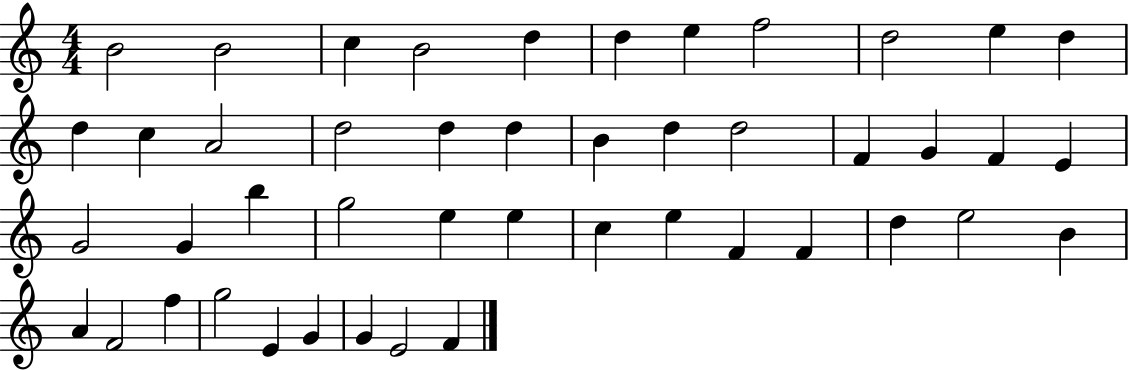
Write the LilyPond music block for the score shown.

{
  \clef treble
  \numericTimeSignature
  \time 4/4
  \key c \major
  b'2 b'2 | c''4 b'2 d''4 | d''4 e''4 f''2 | d''2 e''4 d''4 | \break d''4 c''4 a'2 | d''2 d''4 d''4 | b'4 d''4 d''2 | f'4 g'4 f'4 e'4 | \break g'2 g'4 b''4 | g''2 e''4 e''4 | c''4 e''4 f'4 f'4 | d''4 e''2 b'4 | \break a'4 f'2 f''4 | g''2 e'4 g'4 | g'4 e'2 f'4 | \bar "|."
}